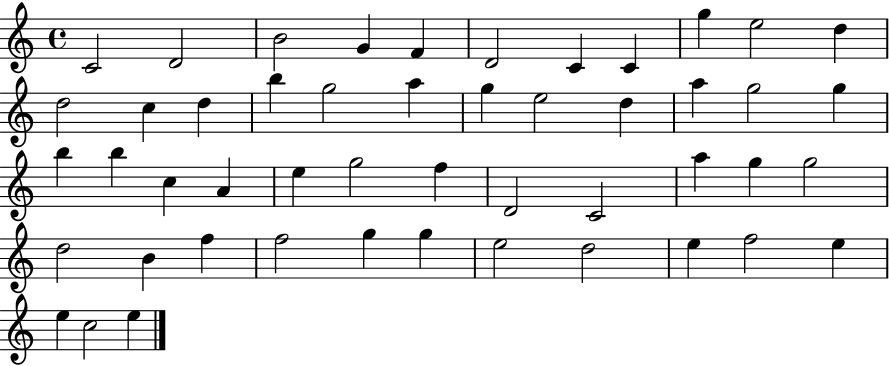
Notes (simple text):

C4/h D4/h B4/h G4/q F4/q D4/h C4/q C4/q G5/q E5/h D5/q D5/h C5/q D5/q B5/q G5/h A5/q G5/q E5/h D5/q A5/q G5/h G5/q B5/q B5/q C5/q A4/q E5/q G5/h F5/q D4/h C4/h A5/q G5/q G5/h D5/h B4/q F5/q F5/h G5/q G5/q E5/h D5/h E5/q F5/h E5/q E5/q C5/h E5/q